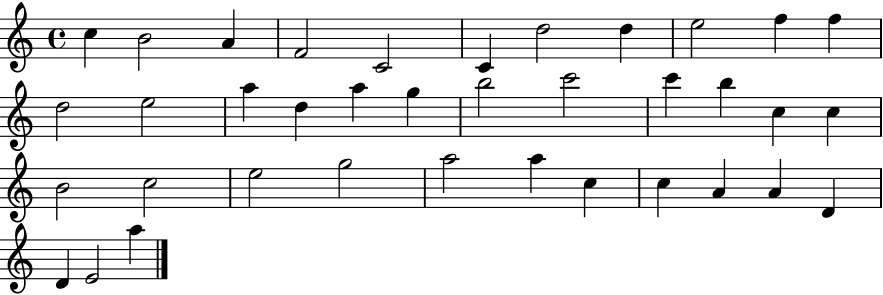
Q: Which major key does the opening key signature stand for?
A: C major